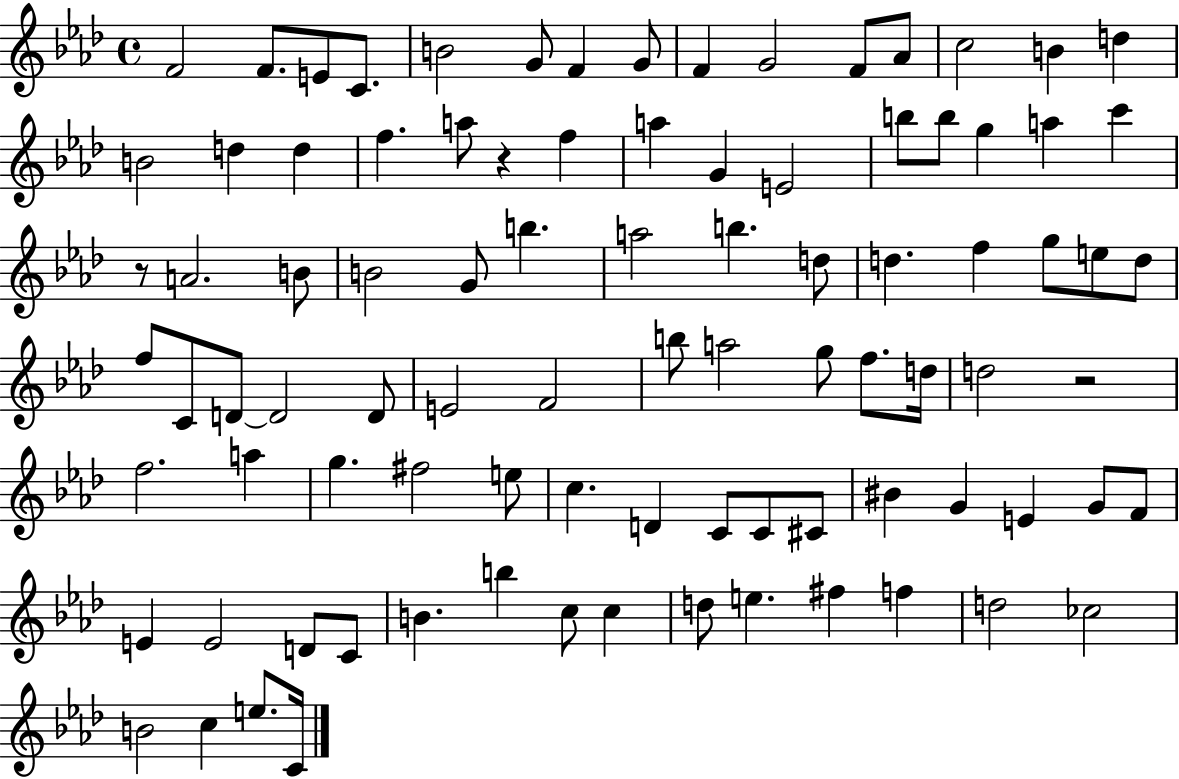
{
  \clef treble
  \time 4/4
  \defaultTimeSignature
  \key aes \major
  f'2 f'8. e'8 c'8. | b'2 g'8 f'4 g'8 | f'4 g'2 f'8 aes'8 | c''2 b'4 d''4 | \break b'2 d''4 d''4 | f''4. a''8 r4 f''4 | a''4 g'4 e'2 | b''8 b''8 g''4 a''4 c'''4 | \break r8 a'2. b'8 | b'2 g'8 b''4. | a''2 b''4. d''8 | d''4. f''4 g''8 e''8 d''8 | \break f''8 c'8 d'8~ d'2 d'8 | e'2 f'2 | b''8 a''2 g''8 f''8. d''16 | d''2 r2 | \break f''2. a''4 | g''4. fis''2 e''8 | c''4. d'4 c'8 c'8 cis'8 | bis'4 g'4 e'4 g'8 f'8 | \break e'4 e'2 d'8 c'8 | b'4. b''4 c''8 c''4 | d''8 e''4. fis''4 f''4 | d''2 ces''2 | \break b'2 c''4 e''8. c'16 | \bar "|."
}